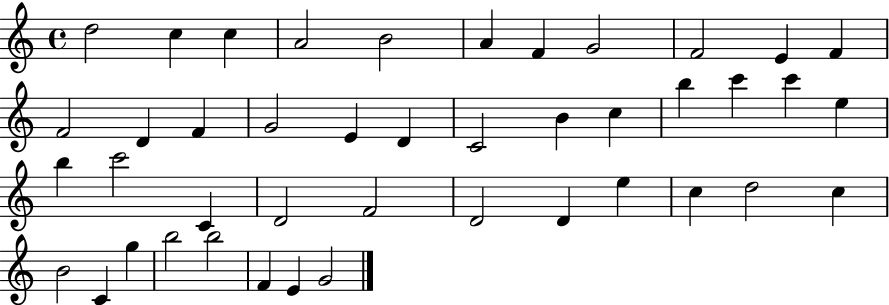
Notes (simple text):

D5/h C5/q C5/q A4/h B4/h A4/q F4/q G4/h F4/h E4/q F4/q F4/h D4/q F4/q G4/h E4/q D4/q C4/h B4/q C5/q B5/q C6/q C6/q E5/q B5/q C6/h C4/q D4/h F4/h D4/h D4/q E5/q C5/q D5/h C5/q B4/h C4/q G5/q B5/h B5/h F4/q E4/q G4/h